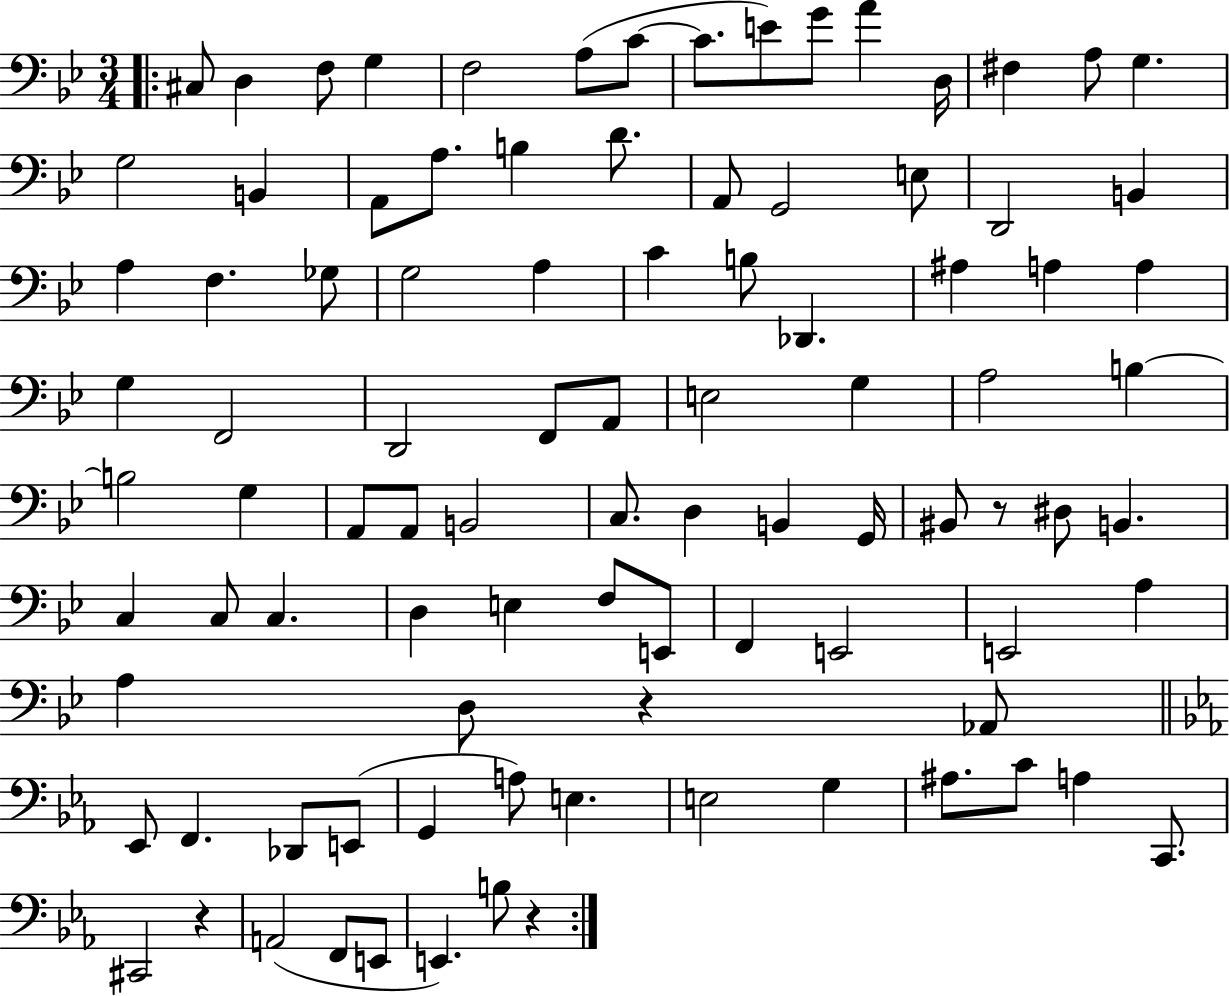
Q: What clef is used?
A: bass